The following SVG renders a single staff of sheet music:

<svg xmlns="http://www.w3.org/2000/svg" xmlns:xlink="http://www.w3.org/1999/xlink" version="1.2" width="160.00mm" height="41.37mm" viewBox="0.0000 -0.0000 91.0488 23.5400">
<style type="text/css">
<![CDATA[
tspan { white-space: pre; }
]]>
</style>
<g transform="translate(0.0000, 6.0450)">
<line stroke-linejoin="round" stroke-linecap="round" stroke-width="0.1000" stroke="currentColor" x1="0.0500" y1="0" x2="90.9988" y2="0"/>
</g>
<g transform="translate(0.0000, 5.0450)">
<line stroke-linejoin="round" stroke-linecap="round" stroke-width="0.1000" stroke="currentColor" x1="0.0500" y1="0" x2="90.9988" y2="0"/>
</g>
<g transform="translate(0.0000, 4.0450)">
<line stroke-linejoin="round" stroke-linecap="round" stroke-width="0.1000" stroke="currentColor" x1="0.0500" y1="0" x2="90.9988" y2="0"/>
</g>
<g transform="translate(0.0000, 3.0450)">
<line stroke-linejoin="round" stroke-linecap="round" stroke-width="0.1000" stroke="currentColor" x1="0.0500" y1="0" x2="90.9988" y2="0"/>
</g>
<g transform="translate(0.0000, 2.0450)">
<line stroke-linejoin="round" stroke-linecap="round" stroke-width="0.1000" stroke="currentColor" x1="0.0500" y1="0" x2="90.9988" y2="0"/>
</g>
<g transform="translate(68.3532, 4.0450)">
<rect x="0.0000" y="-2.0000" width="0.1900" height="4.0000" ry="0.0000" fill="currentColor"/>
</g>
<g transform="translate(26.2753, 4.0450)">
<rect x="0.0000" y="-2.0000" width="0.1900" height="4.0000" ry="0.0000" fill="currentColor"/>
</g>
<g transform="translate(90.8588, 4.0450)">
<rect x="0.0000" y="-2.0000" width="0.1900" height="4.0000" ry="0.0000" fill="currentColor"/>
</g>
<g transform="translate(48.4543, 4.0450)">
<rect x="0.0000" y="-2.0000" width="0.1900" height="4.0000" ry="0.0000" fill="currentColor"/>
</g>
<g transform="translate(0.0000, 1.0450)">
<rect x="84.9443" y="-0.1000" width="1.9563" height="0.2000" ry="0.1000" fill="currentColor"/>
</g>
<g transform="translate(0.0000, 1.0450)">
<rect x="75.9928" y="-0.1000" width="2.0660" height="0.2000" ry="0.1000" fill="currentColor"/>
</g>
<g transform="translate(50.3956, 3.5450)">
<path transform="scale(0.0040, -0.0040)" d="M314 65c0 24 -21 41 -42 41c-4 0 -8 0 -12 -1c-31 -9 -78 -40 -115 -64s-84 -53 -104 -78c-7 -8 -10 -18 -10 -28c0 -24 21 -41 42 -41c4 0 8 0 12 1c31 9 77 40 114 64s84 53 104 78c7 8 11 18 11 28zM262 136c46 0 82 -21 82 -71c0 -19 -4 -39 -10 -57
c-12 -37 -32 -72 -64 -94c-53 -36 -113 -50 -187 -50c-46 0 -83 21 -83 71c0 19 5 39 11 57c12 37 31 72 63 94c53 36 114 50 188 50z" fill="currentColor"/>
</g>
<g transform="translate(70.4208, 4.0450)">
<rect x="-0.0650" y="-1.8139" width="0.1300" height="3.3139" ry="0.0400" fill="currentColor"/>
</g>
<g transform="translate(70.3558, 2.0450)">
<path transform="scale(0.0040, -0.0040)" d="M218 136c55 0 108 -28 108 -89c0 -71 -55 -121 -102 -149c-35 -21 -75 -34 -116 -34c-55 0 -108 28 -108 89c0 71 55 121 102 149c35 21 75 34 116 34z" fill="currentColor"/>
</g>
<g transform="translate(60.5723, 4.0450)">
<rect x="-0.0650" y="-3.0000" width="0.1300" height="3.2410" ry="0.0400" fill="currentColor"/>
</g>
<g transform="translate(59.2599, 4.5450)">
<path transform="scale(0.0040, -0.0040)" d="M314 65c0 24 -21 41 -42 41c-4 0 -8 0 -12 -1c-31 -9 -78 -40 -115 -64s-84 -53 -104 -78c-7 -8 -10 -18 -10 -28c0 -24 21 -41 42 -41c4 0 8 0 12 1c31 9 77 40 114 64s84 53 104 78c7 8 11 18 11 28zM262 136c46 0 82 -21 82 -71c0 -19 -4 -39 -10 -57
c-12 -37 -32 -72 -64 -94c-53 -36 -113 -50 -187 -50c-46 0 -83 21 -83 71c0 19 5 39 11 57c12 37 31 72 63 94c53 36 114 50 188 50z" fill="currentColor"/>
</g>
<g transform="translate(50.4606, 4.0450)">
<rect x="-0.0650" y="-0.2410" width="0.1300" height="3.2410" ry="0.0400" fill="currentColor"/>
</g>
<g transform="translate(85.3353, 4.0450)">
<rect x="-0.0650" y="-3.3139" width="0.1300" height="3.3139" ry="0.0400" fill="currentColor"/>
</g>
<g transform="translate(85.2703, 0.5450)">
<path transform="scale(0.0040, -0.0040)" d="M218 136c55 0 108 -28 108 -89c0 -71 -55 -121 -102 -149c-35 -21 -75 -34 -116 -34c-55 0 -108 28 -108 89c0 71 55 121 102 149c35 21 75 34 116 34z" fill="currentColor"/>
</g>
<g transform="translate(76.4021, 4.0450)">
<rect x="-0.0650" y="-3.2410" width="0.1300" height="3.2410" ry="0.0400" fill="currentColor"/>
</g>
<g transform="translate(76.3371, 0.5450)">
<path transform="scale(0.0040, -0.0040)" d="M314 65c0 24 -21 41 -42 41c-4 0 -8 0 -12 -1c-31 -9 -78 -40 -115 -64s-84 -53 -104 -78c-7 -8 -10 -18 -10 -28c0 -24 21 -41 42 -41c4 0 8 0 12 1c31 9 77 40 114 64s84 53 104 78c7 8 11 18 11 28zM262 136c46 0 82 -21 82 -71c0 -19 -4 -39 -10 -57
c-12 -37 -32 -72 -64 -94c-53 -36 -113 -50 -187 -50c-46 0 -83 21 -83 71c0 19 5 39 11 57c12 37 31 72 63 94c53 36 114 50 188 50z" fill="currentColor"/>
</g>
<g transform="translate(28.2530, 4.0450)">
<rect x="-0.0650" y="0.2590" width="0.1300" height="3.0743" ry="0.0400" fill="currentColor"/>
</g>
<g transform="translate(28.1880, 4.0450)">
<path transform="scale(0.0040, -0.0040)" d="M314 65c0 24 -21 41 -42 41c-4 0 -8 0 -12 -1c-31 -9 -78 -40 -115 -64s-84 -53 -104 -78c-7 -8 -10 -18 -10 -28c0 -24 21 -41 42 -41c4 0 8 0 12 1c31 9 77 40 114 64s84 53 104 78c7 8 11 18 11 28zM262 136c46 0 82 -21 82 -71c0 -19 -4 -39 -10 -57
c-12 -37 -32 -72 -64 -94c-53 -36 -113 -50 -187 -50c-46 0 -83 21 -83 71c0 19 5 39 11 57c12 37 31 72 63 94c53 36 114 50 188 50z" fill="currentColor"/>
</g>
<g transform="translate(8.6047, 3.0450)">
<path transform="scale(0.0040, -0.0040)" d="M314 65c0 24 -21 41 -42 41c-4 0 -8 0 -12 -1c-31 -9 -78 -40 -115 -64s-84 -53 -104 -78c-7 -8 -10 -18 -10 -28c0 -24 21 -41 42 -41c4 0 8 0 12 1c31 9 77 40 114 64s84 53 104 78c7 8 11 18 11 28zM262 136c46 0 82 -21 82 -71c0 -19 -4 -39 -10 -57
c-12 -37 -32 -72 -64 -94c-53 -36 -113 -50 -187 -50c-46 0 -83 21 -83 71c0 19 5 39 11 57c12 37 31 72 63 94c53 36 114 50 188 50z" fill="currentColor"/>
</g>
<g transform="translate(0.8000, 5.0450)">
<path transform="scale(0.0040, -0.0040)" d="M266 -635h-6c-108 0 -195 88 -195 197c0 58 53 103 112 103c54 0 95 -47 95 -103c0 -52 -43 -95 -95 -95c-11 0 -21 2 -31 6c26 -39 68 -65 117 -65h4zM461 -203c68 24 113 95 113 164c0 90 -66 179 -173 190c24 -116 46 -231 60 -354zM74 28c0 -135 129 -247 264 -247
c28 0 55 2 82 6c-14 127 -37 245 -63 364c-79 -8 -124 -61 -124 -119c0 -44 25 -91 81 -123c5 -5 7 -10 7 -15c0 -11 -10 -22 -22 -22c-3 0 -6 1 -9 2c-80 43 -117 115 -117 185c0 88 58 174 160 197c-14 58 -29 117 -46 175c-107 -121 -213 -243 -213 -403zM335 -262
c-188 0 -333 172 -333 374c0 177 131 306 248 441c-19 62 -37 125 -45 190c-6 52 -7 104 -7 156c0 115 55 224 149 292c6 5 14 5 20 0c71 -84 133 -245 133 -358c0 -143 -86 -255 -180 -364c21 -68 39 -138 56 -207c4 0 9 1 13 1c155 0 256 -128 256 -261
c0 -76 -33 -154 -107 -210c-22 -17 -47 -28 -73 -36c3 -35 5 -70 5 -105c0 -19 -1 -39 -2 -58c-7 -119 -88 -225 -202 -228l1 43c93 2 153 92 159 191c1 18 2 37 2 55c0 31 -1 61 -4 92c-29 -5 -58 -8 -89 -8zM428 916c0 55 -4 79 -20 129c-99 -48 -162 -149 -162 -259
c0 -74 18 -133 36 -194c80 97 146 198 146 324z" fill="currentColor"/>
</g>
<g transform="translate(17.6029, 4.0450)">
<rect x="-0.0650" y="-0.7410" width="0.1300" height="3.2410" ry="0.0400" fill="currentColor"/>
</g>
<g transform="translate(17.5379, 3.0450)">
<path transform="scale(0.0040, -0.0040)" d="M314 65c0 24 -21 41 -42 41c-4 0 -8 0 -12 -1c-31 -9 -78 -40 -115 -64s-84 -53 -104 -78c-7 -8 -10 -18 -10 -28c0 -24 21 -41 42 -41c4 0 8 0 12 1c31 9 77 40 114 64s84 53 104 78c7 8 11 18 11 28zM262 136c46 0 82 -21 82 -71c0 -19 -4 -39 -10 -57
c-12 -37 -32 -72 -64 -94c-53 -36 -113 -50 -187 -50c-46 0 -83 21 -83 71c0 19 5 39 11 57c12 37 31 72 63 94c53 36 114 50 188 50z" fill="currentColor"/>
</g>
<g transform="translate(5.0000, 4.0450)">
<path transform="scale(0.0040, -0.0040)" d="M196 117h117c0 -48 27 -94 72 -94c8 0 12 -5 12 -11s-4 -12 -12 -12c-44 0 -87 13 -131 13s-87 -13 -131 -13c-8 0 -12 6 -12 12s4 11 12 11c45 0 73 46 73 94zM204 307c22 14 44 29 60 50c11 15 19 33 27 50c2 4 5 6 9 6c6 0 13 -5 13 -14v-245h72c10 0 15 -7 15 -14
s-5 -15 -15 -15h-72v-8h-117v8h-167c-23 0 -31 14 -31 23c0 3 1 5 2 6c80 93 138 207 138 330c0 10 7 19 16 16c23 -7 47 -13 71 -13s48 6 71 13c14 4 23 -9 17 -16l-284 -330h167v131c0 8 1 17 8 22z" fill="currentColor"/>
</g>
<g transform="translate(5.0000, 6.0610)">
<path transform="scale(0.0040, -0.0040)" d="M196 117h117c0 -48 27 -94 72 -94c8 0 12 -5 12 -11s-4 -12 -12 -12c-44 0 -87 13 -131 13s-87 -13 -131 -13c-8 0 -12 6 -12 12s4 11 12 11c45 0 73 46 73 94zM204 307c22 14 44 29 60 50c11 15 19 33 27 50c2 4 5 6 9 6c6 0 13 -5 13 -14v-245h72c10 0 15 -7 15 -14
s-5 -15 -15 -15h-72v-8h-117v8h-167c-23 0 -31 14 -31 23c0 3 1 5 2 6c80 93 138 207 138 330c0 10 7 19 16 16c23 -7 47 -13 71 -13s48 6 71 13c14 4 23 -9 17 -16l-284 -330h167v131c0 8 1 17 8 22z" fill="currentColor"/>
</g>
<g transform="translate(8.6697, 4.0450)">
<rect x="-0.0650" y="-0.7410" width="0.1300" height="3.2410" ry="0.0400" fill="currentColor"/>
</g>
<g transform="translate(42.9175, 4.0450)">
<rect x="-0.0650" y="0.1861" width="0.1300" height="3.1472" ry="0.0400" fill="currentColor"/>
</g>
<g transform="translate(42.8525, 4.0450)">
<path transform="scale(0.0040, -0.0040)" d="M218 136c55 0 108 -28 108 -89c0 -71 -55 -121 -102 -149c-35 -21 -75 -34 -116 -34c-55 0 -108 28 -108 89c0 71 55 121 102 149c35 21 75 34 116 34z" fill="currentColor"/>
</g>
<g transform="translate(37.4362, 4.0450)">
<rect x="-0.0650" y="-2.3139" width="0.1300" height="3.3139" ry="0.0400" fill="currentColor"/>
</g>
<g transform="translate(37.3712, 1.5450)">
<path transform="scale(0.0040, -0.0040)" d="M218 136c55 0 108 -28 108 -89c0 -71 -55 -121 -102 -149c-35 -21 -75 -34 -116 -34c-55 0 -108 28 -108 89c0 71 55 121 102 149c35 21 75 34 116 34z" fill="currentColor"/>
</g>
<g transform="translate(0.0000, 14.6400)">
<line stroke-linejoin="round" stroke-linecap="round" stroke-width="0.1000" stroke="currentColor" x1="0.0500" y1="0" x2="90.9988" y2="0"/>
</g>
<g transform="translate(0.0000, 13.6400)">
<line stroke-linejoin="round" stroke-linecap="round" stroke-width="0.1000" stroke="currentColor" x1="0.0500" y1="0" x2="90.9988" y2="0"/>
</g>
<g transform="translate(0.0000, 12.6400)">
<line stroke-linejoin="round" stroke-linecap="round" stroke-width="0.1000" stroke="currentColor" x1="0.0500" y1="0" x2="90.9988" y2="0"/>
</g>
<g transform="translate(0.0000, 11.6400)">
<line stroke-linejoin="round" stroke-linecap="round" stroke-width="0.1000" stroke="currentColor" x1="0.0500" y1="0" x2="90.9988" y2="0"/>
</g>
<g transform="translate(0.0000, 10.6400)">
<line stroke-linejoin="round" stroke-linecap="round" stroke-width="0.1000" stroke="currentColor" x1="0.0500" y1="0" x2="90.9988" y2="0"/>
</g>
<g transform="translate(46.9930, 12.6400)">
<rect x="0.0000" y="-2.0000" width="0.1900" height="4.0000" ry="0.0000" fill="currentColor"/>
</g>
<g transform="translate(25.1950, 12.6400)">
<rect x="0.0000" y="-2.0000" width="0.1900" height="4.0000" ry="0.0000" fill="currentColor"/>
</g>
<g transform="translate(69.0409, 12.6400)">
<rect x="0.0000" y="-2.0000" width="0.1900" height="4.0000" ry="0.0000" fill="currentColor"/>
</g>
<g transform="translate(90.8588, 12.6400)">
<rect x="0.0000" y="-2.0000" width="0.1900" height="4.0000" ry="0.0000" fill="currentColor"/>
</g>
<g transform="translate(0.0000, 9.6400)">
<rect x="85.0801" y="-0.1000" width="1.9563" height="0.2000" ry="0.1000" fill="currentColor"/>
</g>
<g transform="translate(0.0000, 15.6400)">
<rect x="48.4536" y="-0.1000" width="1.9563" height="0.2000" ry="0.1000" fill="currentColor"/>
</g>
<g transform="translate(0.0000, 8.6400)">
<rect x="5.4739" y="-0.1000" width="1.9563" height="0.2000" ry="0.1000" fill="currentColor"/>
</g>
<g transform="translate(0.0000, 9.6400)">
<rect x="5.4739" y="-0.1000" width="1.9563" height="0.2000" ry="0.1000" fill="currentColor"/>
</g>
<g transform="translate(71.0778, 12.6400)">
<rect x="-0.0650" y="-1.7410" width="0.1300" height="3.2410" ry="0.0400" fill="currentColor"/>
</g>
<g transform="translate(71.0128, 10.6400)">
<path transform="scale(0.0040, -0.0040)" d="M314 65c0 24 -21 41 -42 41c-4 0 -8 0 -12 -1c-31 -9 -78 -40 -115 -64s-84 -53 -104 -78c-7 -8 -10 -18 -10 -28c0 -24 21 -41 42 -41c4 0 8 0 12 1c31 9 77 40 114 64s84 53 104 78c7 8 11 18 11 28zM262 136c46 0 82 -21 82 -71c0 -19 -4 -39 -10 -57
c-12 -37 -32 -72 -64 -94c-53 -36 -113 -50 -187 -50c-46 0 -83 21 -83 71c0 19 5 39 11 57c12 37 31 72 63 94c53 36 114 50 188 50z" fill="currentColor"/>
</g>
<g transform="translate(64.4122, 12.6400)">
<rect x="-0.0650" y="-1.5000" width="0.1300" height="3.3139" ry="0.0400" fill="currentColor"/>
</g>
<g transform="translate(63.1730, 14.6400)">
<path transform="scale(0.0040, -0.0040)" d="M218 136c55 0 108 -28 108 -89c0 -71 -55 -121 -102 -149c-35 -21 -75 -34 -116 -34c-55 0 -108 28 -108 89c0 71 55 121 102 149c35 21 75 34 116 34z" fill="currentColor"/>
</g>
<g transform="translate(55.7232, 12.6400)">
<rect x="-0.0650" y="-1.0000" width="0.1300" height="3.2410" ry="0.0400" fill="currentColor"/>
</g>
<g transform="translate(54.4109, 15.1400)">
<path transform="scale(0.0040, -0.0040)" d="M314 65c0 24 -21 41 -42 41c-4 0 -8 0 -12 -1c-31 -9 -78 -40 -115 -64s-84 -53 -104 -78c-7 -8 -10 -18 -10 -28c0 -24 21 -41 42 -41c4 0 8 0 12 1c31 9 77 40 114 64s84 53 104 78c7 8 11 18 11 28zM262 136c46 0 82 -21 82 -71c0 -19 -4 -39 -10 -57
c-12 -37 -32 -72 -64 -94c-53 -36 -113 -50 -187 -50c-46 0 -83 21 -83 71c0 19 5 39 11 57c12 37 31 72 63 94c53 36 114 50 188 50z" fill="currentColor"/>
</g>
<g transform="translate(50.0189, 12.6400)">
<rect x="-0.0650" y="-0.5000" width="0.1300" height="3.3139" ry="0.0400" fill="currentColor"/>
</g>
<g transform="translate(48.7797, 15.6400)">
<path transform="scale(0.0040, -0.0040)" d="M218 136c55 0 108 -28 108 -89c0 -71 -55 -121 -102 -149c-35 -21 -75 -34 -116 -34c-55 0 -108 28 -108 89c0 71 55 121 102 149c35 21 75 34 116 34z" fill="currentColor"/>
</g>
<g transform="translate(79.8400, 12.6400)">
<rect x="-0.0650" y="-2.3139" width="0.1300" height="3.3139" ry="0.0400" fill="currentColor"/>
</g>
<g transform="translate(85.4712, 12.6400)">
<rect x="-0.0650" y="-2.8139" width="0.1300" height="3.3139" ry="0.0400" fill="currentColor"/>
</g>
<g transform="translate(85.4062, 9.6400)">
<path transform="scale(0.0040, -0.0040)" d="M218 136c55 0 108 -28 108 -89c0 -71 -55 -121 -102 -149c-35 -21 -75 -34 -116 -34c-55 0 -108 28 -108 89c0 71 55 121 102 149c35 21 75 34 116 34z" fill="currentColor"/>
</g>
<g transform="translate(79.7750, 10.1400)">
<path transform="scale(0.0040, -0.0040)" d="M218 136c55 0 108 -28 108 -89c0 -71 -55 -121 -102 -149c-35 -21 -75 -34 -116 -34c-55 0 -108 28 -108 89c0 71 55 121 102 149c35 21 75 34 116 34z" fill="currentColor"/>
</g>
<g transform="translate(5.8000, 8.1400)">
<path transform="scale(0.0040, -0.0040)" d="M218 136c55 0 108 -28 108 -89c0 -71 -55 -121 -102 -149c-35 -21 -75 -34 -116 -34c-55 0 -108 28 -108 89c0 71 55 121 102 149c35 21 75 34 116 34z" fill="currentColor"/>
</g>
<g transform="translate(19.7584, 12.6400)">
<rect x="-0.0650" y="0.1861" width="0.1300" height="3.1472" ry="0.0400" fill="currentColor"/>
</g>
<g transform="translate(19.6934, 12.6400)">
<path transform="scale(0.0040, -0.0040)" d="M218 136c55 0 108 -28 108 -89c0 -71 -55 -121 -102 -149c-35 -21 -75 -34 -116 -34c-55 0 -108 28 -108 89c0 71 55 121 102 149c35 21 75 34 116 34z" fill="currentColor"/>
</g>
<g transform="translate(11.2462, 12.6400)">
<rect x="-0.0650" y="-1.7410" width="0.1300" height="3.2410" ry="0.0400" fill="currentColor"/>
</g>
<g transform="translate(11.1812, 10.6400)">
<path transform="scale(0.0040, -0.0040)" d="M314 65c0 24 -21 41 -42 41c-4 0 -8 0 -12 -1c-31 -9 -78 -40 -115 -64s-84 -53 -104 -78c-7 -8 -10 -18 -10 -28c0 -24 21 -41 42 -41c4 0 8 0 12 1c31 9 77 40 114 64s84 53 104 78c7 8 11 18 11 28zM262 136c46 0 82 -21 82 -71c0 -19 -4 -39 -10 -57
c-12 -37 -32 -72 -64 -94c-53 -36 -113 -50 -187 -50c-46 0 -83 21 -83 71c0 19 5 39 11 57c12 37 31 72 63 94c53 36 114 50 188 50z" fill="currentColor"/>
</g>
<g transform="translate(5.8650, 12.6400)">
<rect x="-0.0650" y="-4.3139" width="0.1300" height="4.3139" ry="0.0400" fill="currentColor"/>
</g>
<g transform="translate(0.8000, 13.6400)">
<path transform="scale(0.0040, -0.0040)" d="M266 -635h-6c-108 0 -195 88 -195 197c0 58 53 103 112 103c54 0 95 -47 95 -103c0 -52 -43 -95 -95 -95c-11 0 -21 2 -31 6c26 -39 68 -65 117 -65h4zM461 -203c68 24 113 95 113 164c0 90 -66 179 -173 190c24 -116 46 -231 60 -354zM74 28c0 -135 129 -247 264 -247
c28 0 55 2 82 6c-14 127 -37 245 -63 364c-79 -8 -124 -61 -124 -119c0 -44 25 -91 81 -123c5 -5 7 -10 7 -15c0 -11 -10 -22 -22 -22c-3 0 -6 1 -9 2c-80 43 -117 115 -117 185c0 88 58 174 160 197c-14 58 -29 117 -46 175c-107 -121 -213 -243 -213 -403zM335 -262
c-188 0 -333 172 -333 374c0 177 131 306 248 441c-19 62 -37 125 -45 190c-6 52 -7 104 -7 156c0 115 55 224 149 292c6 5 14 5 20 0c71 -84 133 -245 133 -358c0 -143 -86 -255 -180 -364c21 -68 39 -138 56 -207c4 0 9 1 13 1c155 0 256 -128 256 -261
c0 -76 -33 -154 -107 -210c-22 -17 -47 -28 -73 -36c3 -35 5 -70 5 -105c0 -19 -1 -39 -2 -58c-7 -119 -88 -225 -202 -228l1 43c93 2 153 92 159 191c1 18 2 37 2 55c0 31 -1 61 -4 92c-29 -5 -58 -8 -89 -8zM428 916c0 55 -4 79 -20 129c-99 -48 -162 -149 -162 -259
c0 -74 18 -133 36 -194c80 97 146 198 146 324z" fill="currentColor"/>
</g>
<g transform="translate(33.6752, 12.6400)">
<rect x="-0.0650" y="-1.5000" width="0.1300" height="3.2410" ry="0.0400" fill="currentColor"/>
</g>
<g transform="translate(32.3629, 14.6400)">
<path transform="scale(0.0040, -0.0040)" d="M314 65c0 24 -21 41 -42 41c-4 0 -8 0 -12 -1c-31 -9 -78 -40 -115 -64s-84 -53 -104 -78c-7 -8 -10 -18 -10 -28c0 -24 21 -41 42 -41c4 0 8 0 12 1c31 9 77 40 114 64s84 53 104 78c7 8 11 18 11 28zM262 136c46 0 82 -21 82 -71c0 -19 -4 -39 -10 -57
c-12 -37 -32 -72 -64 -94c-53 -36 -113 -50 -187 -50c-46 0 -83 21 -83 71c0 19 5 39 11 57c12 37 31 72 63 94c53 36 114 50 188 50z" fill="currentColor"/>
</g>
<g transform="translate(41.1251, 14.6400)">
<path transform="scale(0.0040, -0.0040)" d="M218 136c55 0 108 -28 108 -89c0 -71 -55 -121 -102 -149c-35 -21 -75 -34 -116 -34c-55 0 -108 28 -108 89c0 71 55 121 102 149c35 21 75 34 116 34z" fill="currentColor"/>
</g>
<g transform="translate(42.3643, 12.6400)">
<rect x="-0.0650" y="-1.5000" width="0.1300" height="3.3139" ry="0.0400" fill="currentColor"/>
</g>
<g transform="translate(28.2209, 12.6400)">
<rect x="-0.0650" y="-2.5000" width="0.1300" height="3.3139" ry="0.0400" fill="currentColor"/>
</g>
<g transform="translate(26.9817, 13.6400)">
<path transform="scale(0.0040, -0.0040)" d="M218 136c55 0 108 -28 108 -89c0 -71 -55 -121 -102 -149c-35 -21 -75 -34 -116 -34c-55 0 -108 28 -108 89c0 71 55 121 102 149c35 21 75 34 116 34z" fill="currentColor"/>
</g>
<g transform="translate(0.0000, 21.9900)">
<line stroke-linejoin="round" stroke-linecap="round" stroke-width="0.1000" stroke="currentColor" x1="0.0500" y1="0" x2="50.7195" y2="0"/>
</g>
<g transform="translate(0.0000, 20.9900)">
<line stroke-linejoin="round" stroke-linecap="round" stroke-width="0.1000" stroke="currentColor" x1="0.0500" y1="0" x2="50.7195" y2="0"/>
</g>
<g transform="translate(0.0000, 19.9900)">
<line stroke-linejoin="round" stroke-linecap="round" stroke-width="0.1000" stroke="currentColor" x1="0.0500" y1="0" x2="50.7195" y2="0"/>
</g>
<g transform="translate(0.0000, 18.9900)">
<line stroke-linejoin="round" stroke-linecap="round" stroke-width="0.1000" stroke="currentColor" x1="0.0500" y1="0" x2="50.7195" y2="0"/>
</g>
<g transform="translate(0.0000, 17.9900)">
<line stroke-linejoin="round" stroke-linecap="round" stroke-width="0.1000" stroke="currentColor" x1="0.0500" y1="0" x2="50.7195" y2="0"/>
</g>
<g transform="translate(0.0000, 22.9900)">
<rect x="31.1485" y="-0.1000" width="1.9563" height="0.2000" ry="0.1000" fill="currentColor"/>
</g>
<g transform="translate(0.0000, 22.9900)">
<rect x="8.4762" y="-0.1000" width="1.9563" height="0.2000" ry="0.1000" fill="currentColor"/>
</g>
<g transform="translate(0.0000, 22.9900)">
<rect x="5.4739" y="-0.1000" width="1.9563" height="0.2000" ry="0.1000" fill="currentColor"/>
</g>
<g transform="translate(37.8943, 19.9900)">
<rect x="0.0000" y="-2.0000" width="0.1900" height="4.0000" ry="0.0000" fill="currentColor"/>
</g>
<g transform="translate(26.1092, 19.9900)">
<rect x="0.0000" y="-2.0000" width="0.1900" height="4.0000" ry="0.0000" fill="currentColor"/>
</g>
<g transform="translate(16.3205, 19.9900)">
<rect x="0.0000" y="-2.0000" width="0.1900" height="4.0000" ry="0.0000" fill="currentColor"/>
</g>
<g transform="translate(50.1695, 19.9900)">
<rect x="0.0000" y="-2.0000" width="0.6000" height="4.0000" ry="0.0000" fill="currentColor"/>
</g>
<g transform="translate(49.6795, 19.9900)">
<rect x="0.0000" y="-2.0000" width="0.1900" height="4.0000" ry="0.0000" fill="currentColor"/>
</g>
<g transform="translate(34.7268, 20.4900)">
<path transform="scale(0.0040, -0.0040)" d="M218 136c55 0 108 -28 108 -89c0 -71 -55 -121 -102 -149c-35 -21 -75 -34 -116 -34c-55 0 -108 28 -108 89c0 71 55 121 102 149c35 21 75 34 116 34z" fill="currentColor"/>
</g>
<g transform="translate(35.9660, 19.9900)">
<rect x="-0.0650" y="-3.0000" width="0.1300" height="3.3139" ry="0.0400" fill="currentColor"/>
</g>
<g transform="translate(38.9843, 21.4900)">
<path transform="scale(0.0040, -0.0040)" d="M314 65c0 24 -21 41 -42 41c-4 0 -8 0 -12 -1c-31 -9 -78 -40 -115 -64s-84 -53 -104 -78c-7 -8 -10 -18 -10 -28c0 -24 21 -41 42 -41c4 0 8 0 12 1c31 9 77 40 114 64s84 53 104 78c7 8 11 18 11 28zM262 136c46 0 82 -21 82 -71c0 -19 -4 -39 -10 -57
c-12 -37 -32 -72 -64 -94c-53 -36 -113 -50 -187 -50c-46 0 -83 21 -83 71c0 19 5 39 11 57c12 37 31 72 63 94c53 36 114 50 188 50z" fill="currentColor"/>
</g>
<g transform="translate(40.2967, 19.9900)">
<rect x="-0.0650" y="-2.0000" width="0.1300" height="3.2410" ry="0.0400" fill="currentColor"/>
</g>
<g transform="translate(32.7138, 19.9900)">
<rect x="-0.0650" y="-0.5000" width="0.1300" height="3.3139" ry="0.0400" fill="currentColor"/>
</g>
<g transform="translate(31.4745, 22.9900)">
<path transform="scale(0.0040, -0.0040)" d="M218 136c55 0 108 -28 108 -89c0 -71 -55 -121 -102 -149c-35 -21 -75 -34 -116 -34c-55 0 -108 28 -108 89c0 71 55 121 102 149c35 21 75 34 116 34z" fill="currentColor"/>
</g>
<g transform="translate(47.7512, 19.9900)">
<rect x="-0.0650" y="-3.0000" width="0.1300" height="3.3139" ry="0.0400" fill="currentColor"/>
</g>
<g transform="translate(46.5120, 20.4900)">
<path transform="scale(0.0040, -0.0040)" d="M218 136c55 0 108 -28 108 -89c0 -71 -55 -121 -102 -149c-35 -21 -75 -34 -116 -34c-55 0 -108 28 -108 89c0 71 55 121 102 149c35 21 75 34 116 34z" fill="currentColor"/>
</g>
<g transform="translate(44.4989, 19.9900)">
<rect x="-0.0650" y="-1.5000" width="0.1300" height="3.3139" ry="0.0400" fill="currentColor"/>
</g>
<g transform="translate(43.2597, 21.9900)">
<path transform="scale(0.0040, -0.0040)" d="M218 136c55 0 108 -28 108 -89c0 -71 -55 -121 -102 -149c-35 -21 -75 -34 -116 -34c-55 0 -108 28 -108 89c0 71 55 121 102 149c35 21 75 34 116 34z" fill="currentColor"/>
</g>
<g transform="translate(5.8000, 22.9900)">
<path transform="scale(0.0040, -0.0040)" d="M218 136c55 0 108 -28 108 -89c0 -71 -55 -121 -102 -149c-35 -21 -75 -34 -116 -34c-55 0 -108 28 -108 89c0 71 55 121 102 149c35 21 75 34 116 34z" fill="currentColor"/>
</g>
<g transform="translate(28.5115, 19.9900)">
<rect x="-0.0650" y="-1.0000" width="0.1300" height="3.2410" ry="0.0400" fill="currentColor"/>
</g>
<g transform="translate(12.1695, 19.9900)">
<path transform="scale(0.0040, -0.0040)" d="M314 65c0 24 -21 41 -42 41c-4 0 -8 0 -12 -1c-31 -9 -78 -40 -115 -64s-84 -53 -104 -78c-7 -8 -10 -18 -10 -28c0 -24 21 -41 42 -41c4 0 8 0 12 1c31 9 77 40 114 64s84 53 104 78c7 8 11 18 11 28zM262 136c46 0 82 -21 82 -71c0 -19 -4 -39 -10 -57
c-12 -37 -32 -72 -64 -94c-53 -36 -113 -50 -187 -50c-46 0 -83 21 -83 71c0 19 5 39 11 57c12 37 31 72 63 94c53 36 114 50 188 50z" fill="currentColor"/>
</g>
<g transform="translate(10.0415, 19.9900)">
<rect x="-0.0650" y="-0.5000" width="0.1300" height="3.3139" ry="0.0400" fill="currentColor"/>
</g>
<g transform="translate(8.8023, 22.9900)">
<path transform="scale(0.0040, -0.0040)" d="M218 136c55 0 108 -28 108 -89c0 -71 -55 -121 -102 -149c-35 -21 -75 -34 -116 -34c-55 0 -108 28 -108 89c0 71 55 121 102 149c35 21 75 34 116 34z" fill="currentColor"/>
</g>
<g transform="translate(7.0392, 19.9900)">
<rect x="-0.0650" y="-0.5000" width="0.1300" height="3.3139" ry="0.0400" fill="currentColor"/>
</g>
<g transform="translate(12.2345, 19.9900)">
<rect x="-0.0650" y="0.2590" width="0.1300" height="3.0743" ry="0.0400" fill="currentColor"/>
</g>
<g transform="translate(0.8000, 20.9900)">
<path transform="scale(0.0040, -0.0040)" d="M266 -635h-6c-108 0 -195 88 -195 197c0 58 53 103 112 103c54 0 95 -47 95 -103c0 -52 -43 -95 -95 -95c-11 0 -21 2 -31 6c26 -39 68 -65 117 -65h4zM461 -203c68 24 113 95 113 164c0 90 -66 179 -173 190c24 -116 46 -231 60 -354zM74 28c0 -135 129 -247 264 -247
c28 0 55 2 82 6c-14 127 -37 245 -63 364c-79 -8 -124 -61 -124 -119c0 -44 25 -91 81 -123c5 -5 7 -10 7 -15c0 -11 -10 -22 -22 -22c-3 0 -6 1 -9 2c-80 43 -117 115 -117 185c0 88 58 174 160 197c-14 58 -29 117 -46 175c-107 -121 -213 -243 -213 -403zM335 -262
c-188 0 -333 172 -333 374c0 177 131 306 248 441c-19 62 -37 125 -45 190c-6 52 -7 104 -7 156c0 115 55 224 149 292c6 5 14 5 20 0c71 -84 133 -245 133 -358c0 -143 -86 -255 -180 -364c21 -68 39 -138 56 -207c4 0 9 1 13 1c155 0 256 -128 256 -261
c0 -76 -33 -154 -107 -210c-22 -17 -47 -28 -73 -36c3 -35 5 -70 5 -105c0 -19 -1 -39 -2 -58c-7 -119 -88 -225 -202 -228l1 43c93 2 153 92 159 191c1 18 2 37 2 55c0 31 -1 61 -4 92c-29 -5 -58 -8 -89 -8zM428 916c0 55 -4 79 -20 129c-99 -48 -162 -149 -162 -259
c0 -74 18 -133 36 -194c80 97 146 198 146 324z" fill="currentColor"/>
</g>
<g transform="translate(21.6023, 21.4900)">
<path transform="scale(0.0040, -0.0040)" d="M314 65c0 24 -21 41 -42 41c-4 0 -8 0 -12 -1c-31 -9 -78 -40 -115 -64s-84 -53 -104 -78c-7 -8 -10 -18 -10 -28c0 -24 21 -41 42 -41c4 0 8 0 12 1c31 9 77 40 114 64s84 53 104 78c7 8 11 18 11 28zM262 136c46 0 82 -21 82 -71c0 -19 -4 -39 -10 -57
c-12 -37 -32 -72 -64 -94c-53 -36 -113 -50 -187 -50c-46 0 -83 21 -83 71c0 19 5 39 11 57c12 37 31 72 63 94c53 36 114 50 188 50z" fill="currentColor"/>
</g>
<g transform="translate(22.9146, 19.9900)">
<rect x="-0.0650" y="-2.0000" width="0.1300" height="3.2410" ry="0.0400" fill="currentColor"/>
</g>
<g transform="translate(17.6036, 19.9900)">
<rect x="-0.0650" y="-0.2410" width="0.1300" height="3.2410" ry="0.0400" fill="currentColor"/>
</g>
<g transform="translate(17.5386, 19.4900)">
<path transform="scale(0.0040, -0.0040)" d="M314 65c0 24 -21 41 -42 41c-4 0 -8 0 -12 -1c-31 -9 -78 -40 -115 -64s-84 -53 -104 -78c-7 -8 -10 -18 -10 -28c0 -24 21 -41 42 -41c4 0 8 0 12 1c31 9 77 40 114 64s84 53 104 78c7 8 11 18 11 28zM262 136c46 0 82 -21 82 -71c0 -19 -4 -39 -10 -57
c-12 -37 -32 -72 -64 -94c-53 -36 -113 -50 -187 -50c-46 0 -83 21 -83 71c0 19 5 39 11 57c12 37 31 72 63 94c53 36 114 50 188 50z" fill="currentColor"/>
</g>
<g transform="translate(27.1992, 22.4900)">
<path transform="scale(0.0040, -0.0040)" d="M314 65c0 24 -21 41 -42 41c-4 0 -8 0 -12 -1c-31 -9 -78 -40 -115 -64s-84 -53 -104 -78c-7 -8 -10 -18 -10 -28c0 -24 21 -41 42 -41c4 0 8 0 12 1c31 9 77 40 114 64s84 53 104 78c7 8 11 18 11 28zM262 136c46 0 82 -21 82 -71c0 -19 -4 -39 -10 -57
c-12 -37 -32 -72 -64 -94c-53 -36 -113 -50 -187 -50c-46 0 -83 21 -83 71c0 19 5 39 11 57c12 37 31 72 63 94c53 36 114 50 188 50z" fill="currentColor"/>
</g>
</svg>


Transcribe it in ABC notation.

X:1
T:
M:4/4
L:1/8
K:C
d4 d4 | B4 g2 B2 | c4 A4 | f2 b4 b2 |
d'2 f4 B2 | G2 E4 E2 | C2 D4 E2 | f4 g2 a2 |
C2 C2 B4 | c4 F4 | D4 C2 A2 | F4 E2 A2 |]